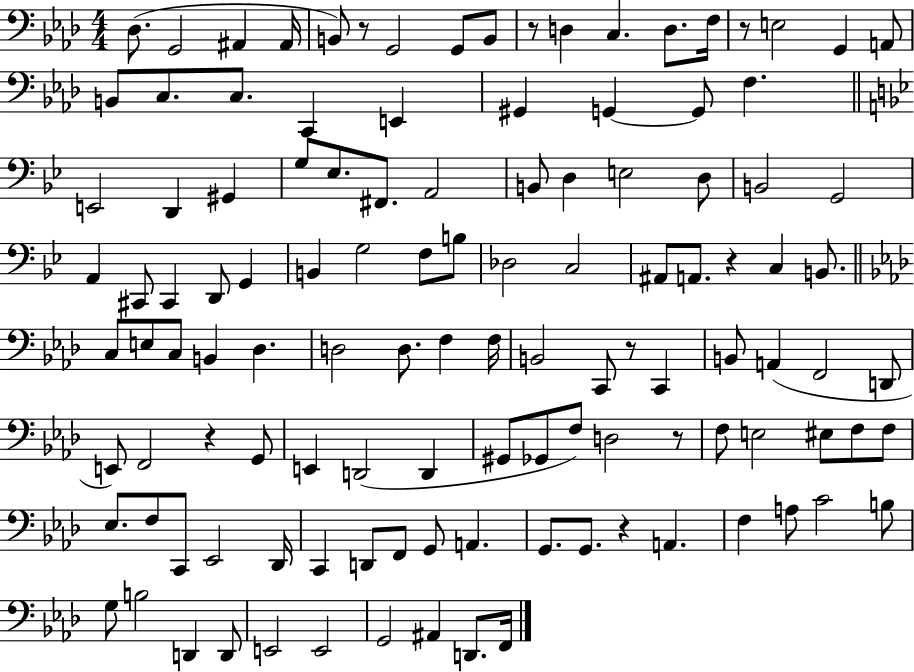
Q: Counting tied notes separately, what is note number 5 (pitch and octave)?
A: B2